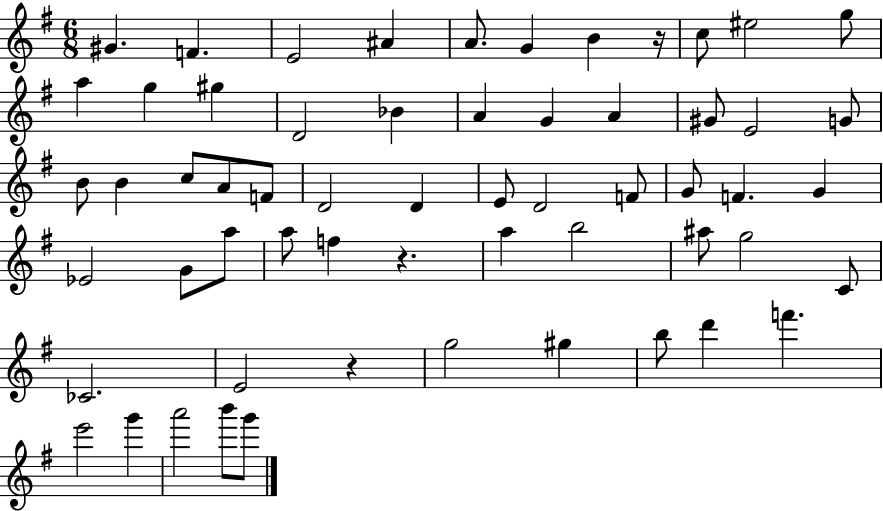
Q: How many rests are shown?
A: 3